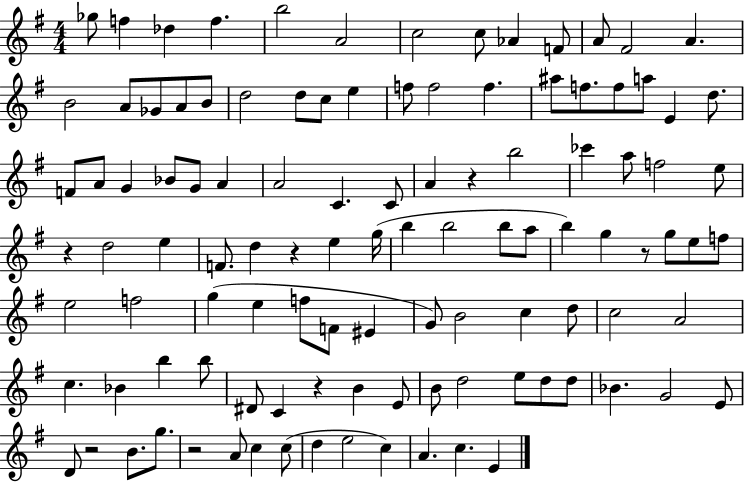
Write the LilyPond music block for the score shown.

{
  \clef treble
  \numericTimeSignature
  \time 4/4
  \key g \major
  ges''8 f''4 des''4 f''4. | b''2 a'2 | c''2 c''8 aes'4 f'8 | a'8 fis'2 a'4. | \break b'2 a'8 ges'8 a'8 b'8 | d''2 d''8 c''8 e''4 | f''8 f''2 f''4. | ais''8 f''8. f''8 a''8 e'4 d''8. | \break f'8 a'8 g'4 bes'8 g'8 a'4 | a'2 c'4. c'8 | a'4 r4 b''2 | ces'''4 a''8 f''2 e''8 | \break r4 d''2 e''4 | f'8. d''4 r4 e''4 g''16( | b''4 b''2 b''8 a''8 | b''4) g''4 r8 g''8 e''8 f''8 | \break e''2 f''2 | g''4( e''4 f''8 f'8 eis'4 | g'8) b'2 c''4 d''8 | c''2 a'2 | \break c''4. bes'4 b''4 b''8 | dis'8 c'4 r4 b'4 e'8 | b'8 d''2 e''8 d''8 d''8 | bes'4. g'2 e'8 | \break d'8 r2 b'8. g''8. | r2 a'8 c''4 c''8( | d''4 e''2 c''4) | a'4. c''4. e'4 | \break \bar "|."
}